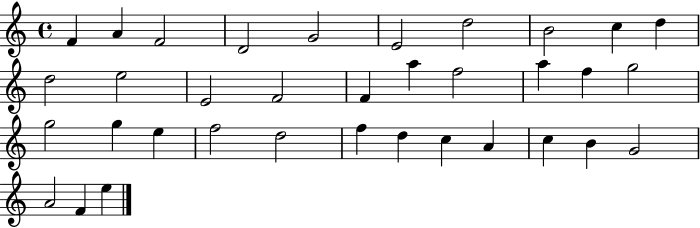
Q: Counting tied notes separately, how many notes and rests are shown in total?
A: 35